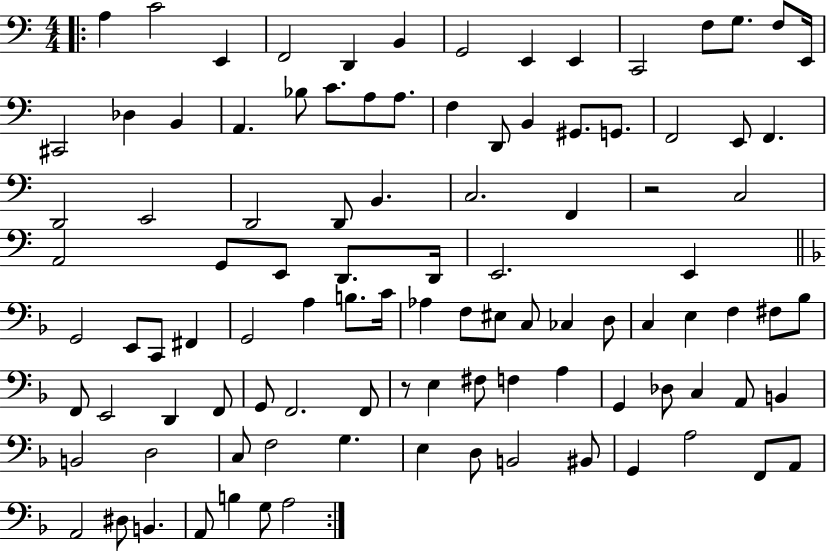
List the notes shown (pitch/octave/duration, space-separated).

A3/q C4/h E2/q F2/h D2/q B2/q G2/h E2/q E2/q C2/h F3/e G3/e. F3/e E2/s C#2/h Db3/q B2/q A2/q. Bb3/e C4/e. A3/e A3/e. F3/q D2/e B2/q G#2/e. G2/e. F2/h E2/e F2/q. D2/h E2/h D2/h D2/e B2/q. C3/h. F2/q R/h C3/h A2/h G2/e E2/e D2/e. D2/s E2/h. E2/q G2/h E2/e C2/e F#2/q G2/h A3/q B3/e. C4/s Ab3/q F3/e E#3/e C3/e Cb3/q D3/e C3/q E3/q F3/q F#3/e Bb3/e F2/e E2/h D2/q F2/e G2/e F2/h. F2/e R/e E3/q F#3/e F3/q A3/q G2/q Db3/e C3/q A2/e B2/q B2/h D3/h C3/e F3/h G3/q. E3/q D3/e B2/h B#2/e G2/q A3/h F2/e A2/e A2/h D#3/e B2/q. A2/e B3/q G3/e A3/h